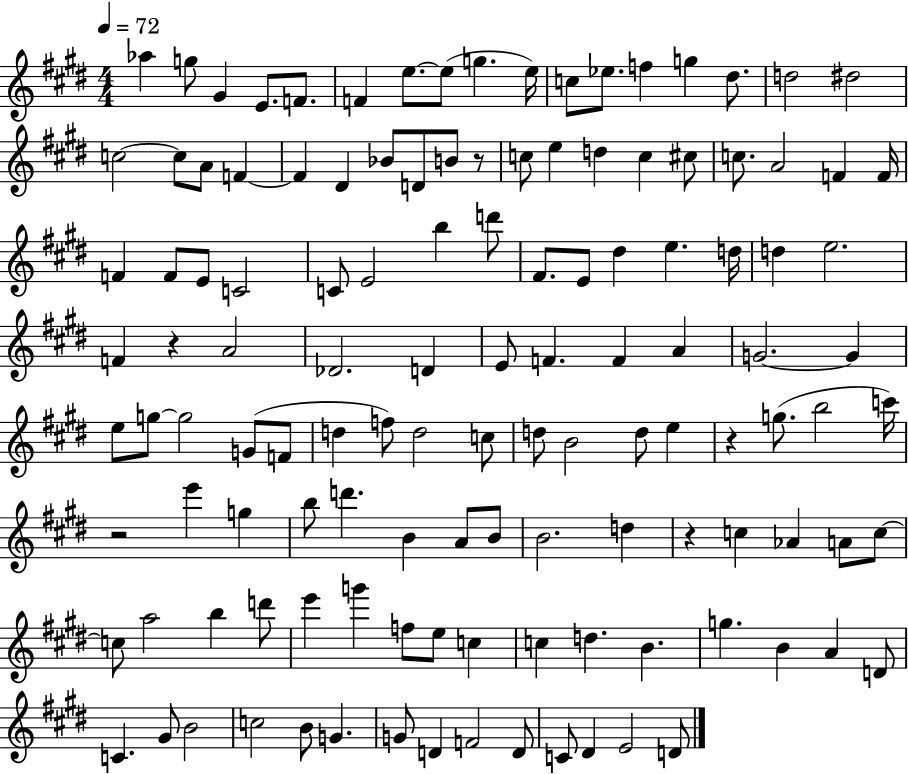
X:1
T:
M:4/4
L:1/8
Q:1/4=72
K:E
_a2 =g ^G2 E3/2 =F3/2 | =F2 e3/2- (e =g3 e/2) | =c _e3/2 =f2 =g2 d3/2 | =d4 ^d4 |
=c4- =c A =F2- | =F2 D2 _B =D =B z | =c e2 =d2 =c2 ^c | =c3/2 A4 =F2 =F/2 |
=F2 =F E =C4 | =C E4 b2 =d' | F3/2 E d2 e3 =d/2 | =d2 e6 |
=F2 z2 A4 | _D6 =D2 | E =F3 =F2 A2 | =G6- =G2 |
e =g- =g4 (=G =F | =d2 =f) =d4 =c | =d B4 =d e2 | z2 (=g3/2 b4 =c'/2) |
z4 e'2 =g2 | b =d'3 B2 A B | B6 =d2 | z2 =c2 _A2 =A =c- |
=c a4 b2 =d' | e'2 =g'2 =f e =c2 | =c2 =d3 B3 | =g3 B2 A2 =D |
=C3 G B4 | =c4 B =G3 | =G =D2 =F4 =D | =C D2 E4 =D |]